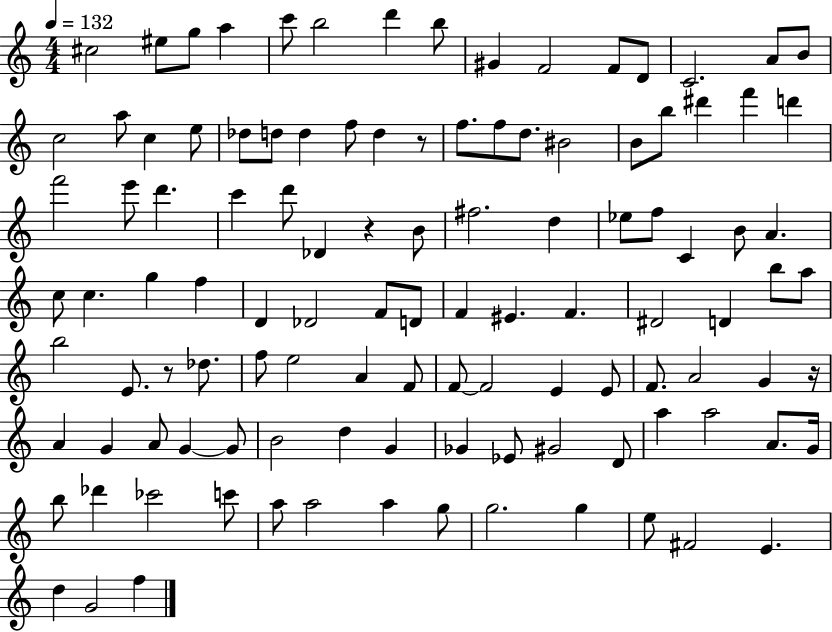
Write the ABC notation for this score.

X:1
T:
M:4/4
L:1/8
Q:1/4=132
K:C
^c4 ^e g a2 | c' b4 d'2 b | ^G2 F4 F D | C6 A B |
c4 a c2 e | _d =d =d2 f =d2 z | f3/2 f d3/2 ^B4 | B b ^d'2 f'2 =d'2 |
f'4 e' d'3 | c'2 d' _D2 z2 B | ^f6 d2 | _e f C2 B A3 |
c c3 g2 f2 | D2 _D4 F =D | F2 ^E3 F3 | ^D4 =D2 b a |
b4 E3/2 z _d3/2 | f e4 A2 F | F- F4 E2 E | F3/2 A4 G2 z/2 |
A2 G2 A G2- G | B4 d2 G2 | _G2 _E ^G4 D | a2 a4 A3/2 G/2 |
b _d'2 _c'4 =c' | a a4 a2 g | g6 g2 | e ^F4 E3 |
d2 G4 f2 |]